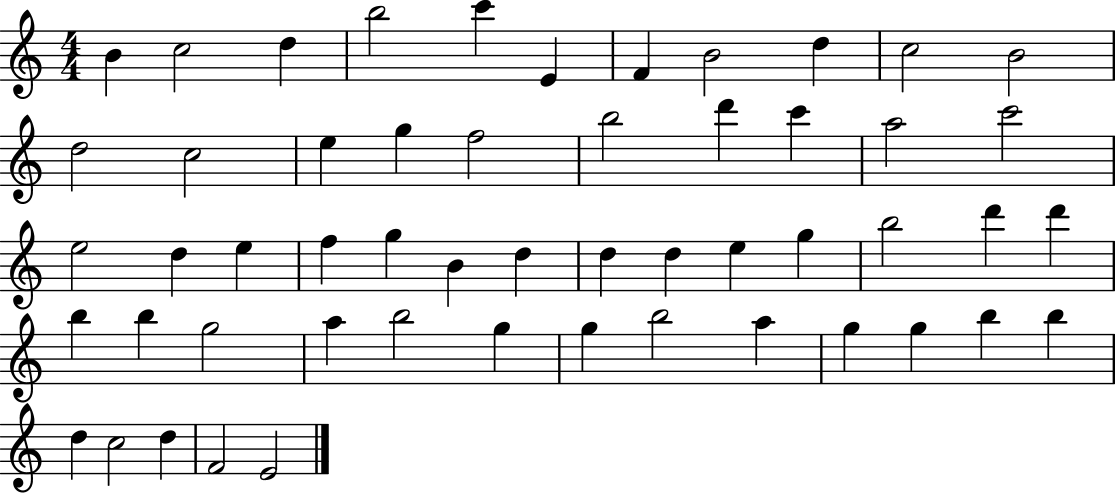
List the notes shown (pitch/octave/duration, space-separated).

B4/q C5/h D5/q B5/h C6/q E4/q F4/q B4/h D5/q C5/h B4/h D5/h C5/h E5/q G5/q F5/h B5/h D6/q C6/q A5/h C6/h E5/h D5/q E5/q F5/q G5/q B4/q D5/q D5/q D5/q E5/q G5/q B5/h D6/q D6/q B5/q B5/q G5/h A5/q B5/h G5/q G5/q B5/h A5/q G5/q G5/q B5/q B5/q D5/q C5/h D5/q F4/h E4/h